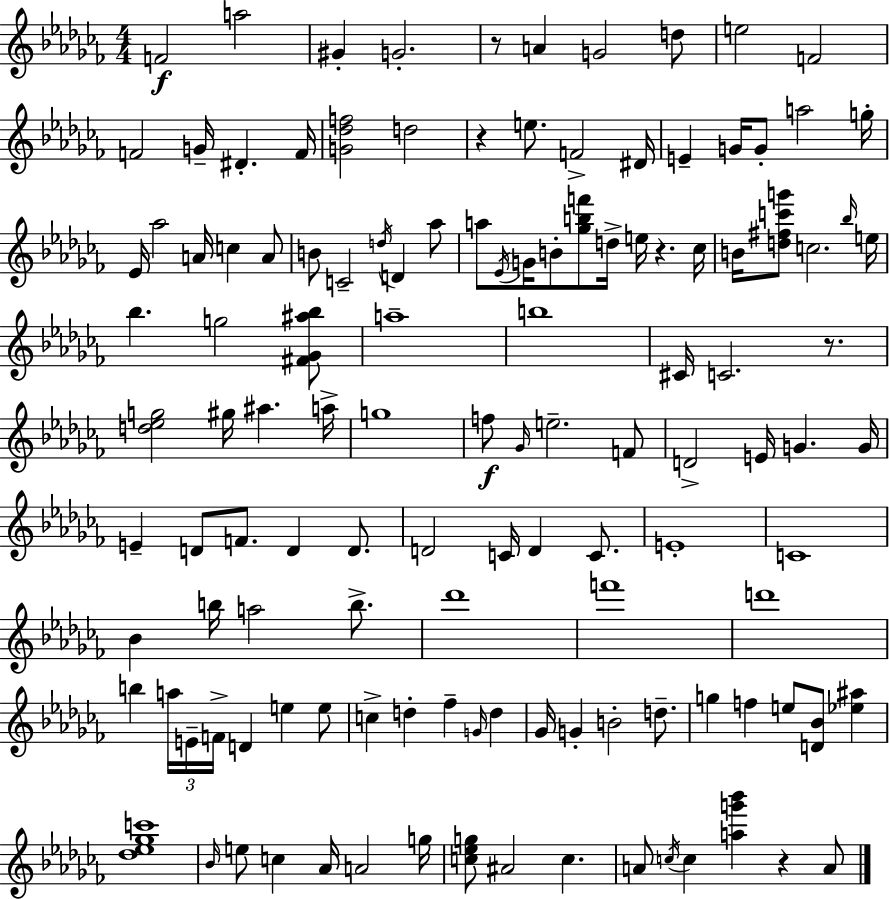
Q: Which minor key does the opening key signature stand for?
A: Ab minor